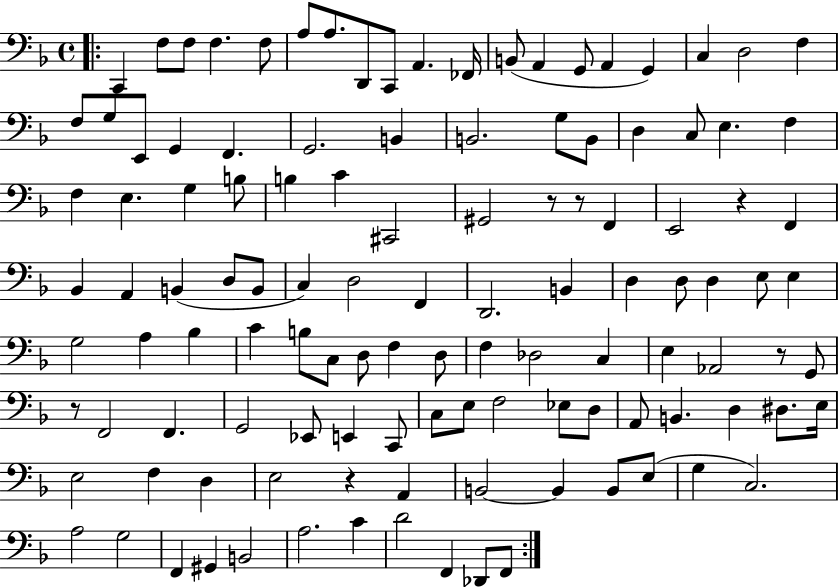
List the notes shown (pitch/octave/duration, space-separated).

C2/q F3/e F3/e F3/q. F3/e A3/e A3/e. D2/e C2/e A2/q. Fb2/s B2/e A2/q G2/e A2/q G2/q C3/q D3/h F3/q F3/e G3/e E2/e G2/q F2/q. G2/h. B2/q B2/h. G3/e B2/e D3/q C3/e E3/q. F3/q F3/q E3/q. G3/q B3/e B3/q C4/q C#2/h G#2/h R/e R/e F2/q E2/h R/q F2/q Bb2/q A2/q B2/q D3/e B2/e C3/q D3/h F2/q D2/h. B2/q D3/q D3/e D3/q E3/e E3/q G3/h A3/q Bb3/q C4/q B3/e C3/e D3/e F3/q D3/e F3/q Db3/h C3/q E3/q Ab2/h R/e G2/e R/e F2/h F2/q. G2/h Eb2/e E2/q C2/e C3/e E3/e F3/h Eb3/e D3/e A2/e B2/q. D3/q D#3/e. E3/s E3/h F3/q D3/q E3/h R/q A2/q B2/h B2/q B2/e E3/e G3/q C3/h. A3/h G3/h F2/q G#2/q B2/h A3/h. C4/q D4/h F2/q Db2/e F2/e